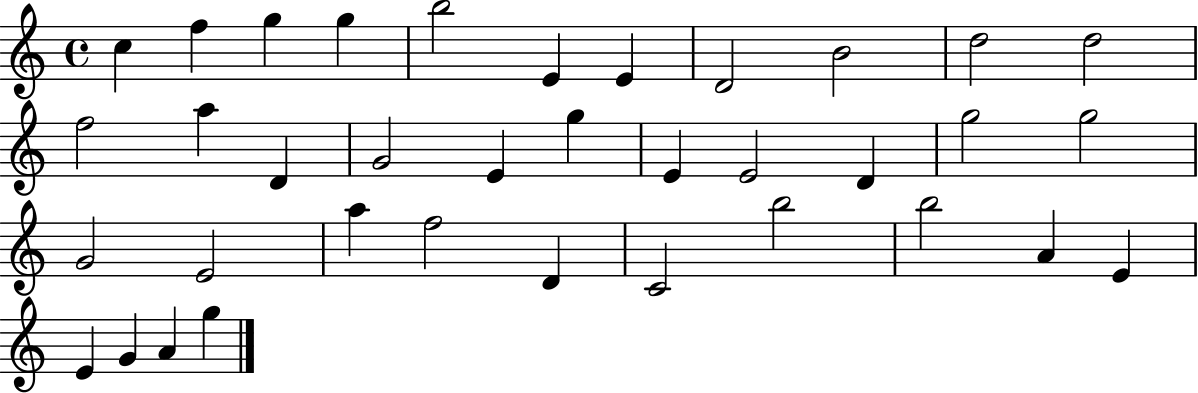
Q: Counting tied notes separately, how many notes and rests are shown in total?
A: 36